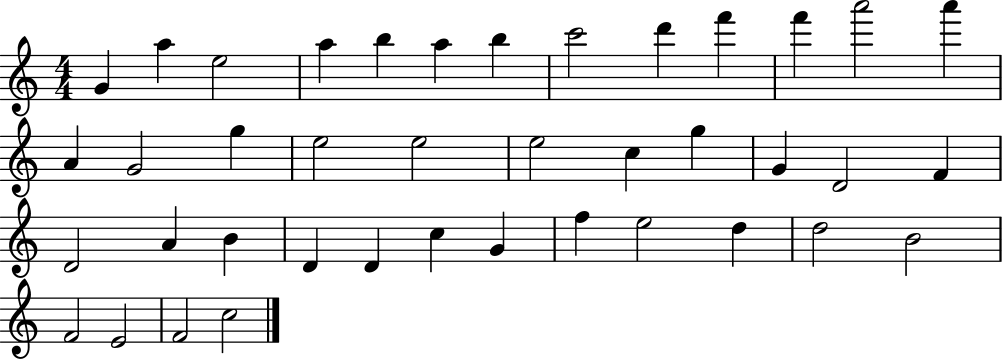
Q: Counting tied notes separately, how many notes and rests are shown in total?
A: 40